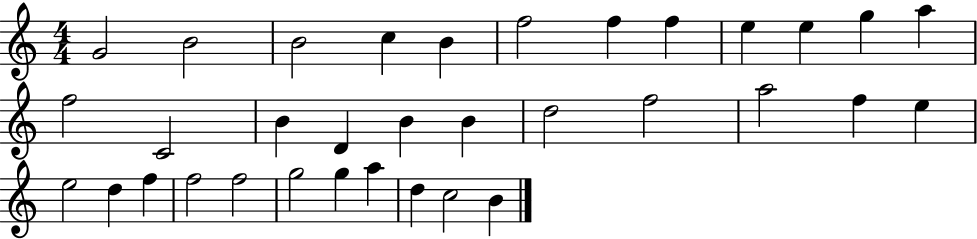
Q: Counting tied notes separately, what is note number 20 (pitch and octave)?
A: F5